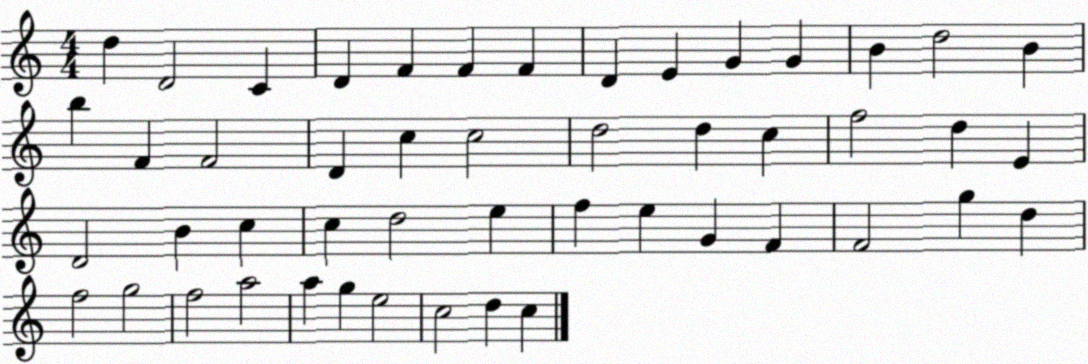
X:1
T:
M:4/4
L:1/8
K:C
d2 D4 C2 | D2 F2 F2 F2 | D2 E2 G2 G2 | B2 d4 B2 |
b2 F2 F4 | D2 c2 c4 | d4 d2 c2 | f4 d2 E2 |
D4 B2 c2 | c2 d4 e2 | f2 e2 G2 F2 | F4 g2 d2 |
f4 g4 | f4 a4 | a2 g2 e4 | c4 d2 c2 |]